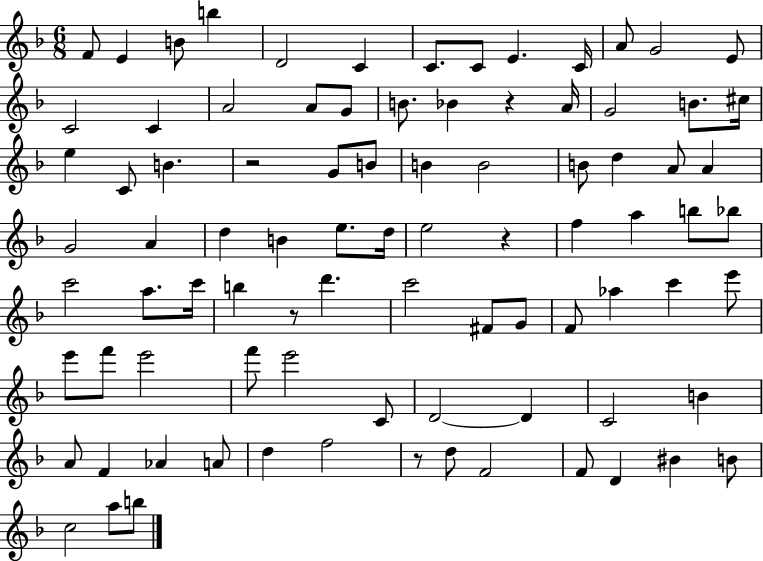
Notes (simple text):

F4/e E4/q B4/e B5/q D4/h C4/q C4/e. C4/e E4/q. C4/s A4/e G4/h E4/e C4/h C4/q A4/h A4/e G4/e B4/e. Bb4/q R/q A4/s G4/h B4/e. C#5/s E5/q C4/e B4/q. R/h G4/e B4/e B4/q B4/h B4/e D5/q A4/e A4/q G4/h A4/q D5/q B4/q E5/e. D5/s E5/h R/q F5/q A5/q B5/e Bb5/e C6/h A5/e. C6/s B5/q R/e D6/q. C6/h F#4/e G4/e F4/e Ab5/q C6/q E6/e E6/e F6/e E6/h F6/e E6/h C4/e D4/h D4/q C4/h B4/q A4/e F4/q Ab4/q A4/e D5/q F5/h R/e D5/e F4/h F4/e D4/q B#4/q B4/e C5/h A5/e B5/e